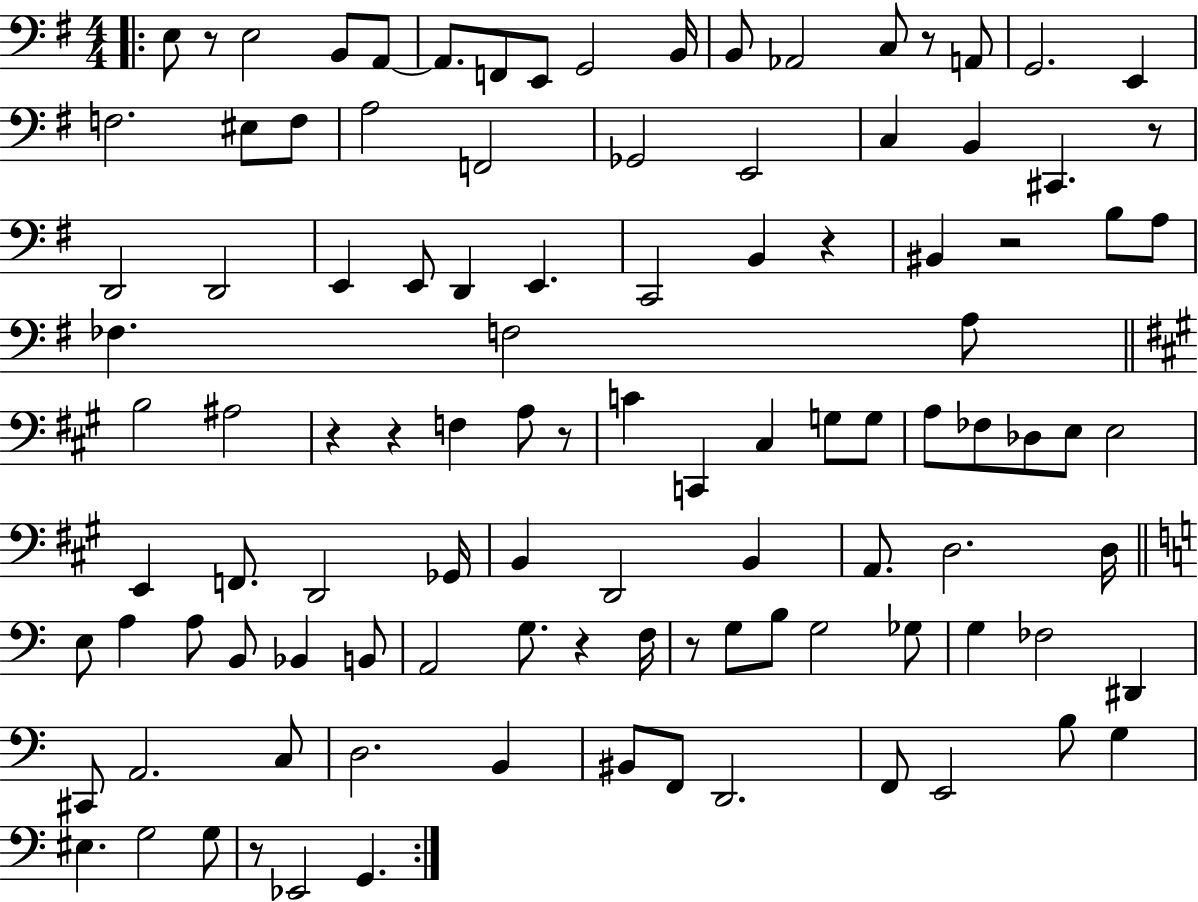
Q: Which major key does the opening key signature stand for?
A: G major